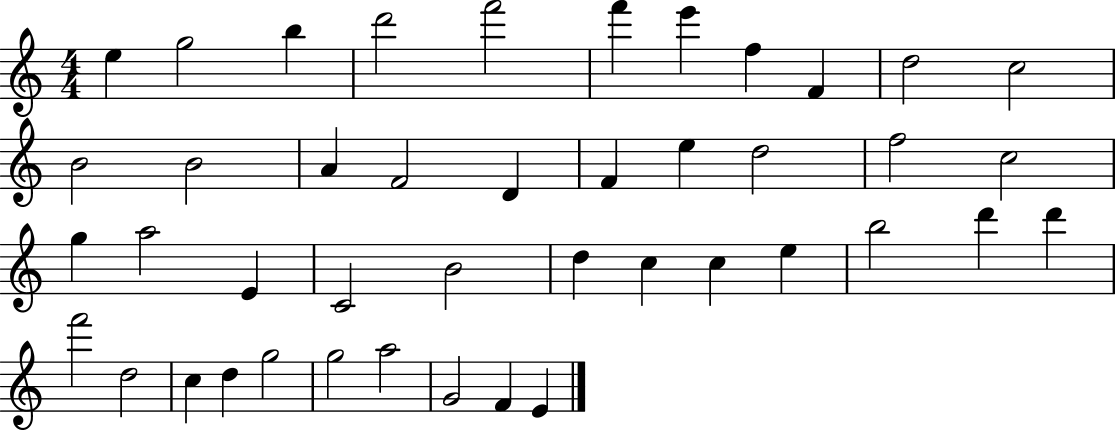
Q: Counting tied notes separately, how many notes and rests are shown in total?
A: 43